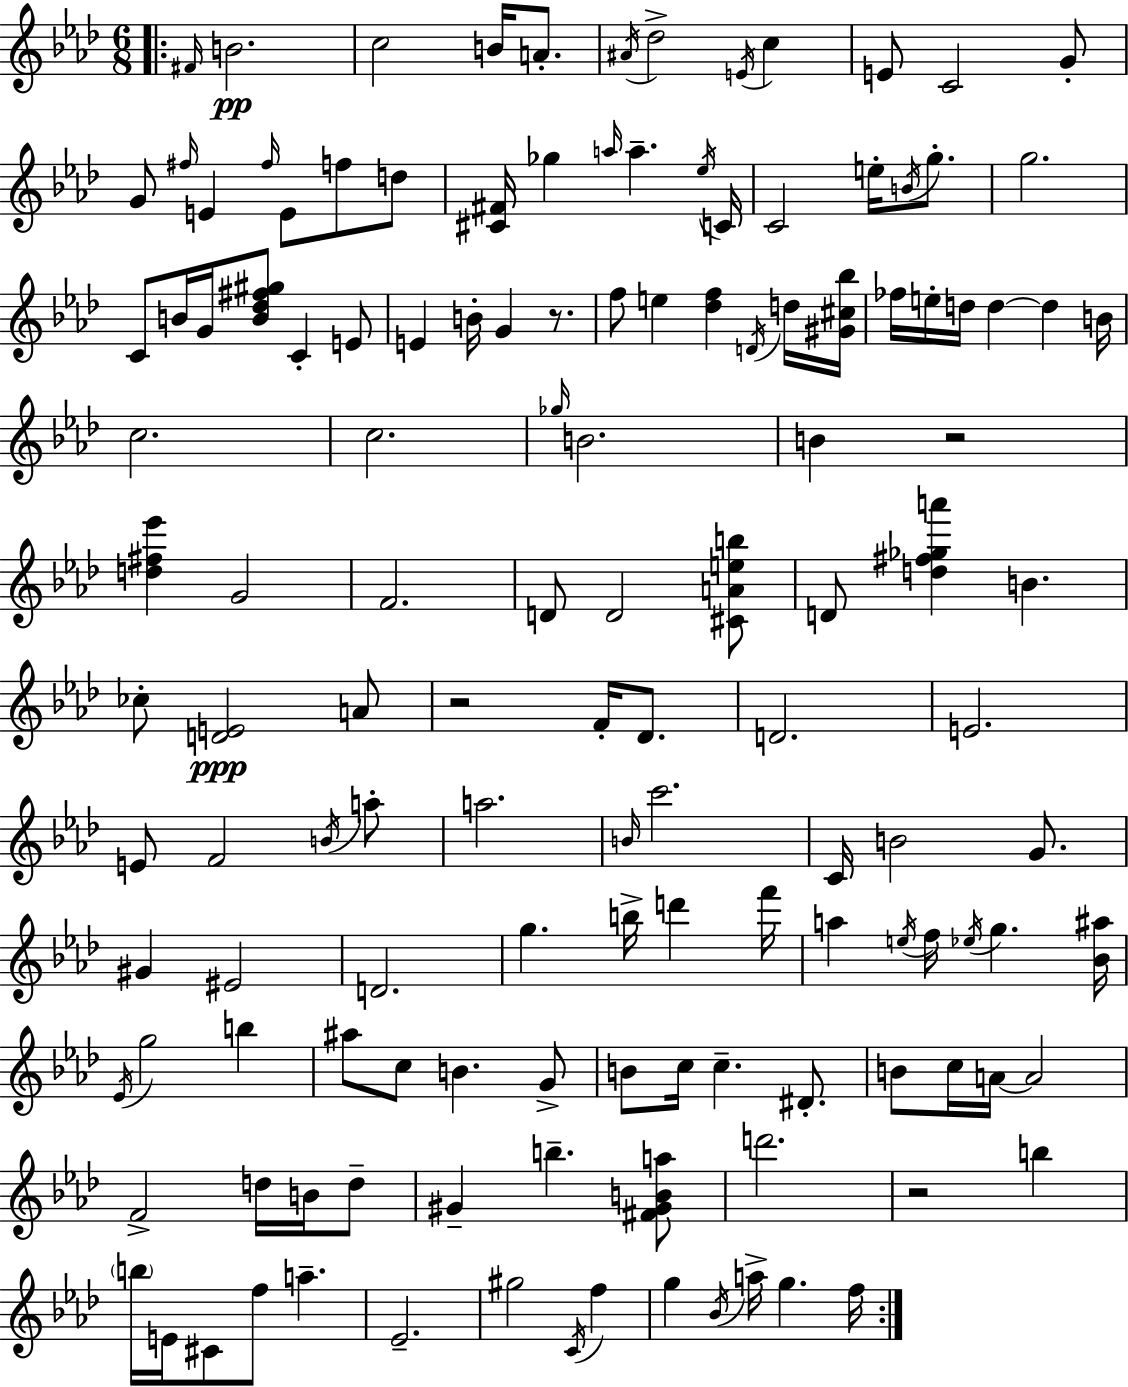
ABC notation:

X:1
T:
M:6/8
L:1/8
K:Ab
|: {^F/2} !pp!=B6 | c4 =B/2 .=A3/2 | {/^A/2} !accent!d4 {/=E/2} c2 | =E C4 .G |
G {^f/2} =E2 {^f/2} =E =f =d | [^C^F]/2 _g2 {=a/2} !tenuto!=a3 {/e/2} =C/2 | C4 .=e/2 {/=B/2} .g3/2 | g6 |
C =B/2 G/2 [=Bd^f^g] .C2 =E | =E2 .=B/2 G2 z3/2 | f =e2 [df]2 {/=D/2} =d/2 [^G^cb]/2 | _f/2 .=e/2 =d/2 =d2- =d2 =B/2 |
c6 | c6 | {_g/2} =B6 | =B2 z4 |
[=d^fe']2 G4 | F6 | =D =D4 [^C=A=e=b] | =D [=d^f_g=a']2 =B3 |
._c !ppp![=D=E]4 =A | z4 .F/2 D3/2 | =D6 | =E6 |
=E F4 {/=B/2} .=a | =a6 | {=B/2} c'6 | C/2 =B4 G3/2 |
^G2 ^E4 | =D6 | g3 !accent!=b/2 =d'2 f'/2 | =a2 {/=e/2} f/2 {/_e/2} g3 [B^a]/2 |
{/E/2} g4 =b2 | ^a c =B3 !accent!G | =B c/2 !tenuto!c3 .^D3/2 | =B c/2 =A/2- =A4 |
!accent!F4 =d/2 =B/2 !tenuto!=d | !tenuto!^G2 !tenuto!=b3 [^F^G=B=a] | =d'6 | z4 =b2 |
=b/2 =E/2 ^C f !tenuto!=a3 | !tenuto!E6 | ^g4 {/C/2} f2 | g2 {/B/2} !accent!=a/2 g3 f/2 :|